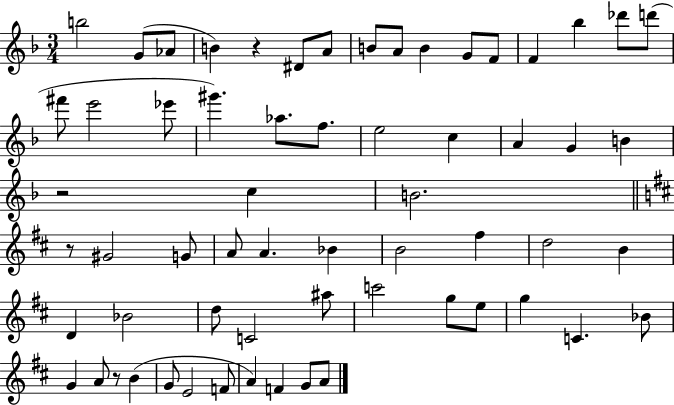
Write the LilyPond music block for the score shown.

{
  \clef treble
  \numericTimeSignature
  \time 3/4
  \key f \major
  b''2 g'8( aes'8 | b'4) r4 dis'8 a'8 | b'8 a'8 b'4 g'8 f'8 | f'4 bes''4 des'''8 d'''8( | \break fis'''8 e'''2 ees'''8 | gis'''4.) aes''8. f''8. | e''2 c''4 | a'4 g'4 b'4 | \break r2 c''4 | b'2. | \bar "||" \break \key b \minor r8 gis'2 g'8 | a'8 a'4. bes'4 | b'2 fis''4 | d''2 b'4 | \break d'4 bes'2 | d''8 c'2 ais''8 | c'''2 g''8 e''8 | g''4 c'4. bes'8 | \break g'4 a'8 r8 b'4( | g'8 e'2 f'8 | a'4) f'4 g'8 a'8 | \bar "|."
}